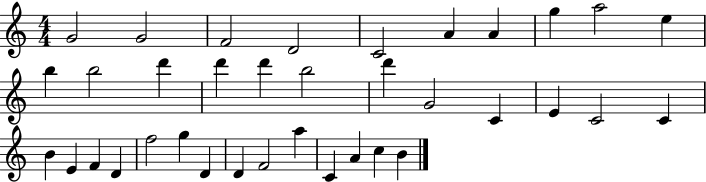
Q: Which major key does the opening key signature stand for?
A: C major